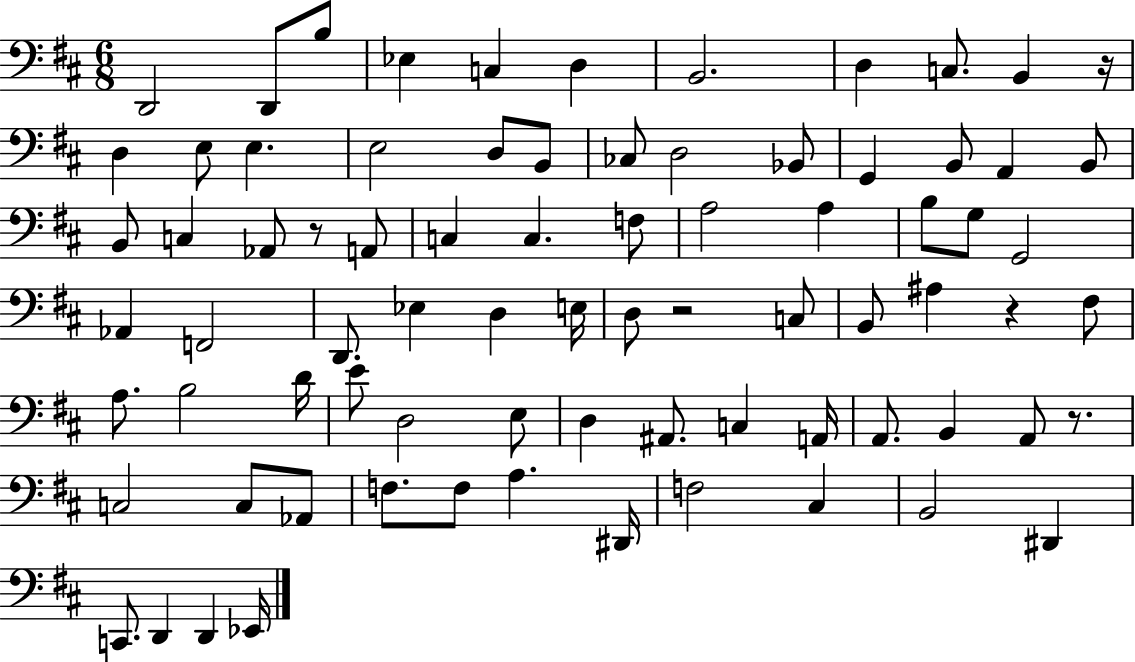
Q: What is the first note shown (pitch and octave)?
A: D2